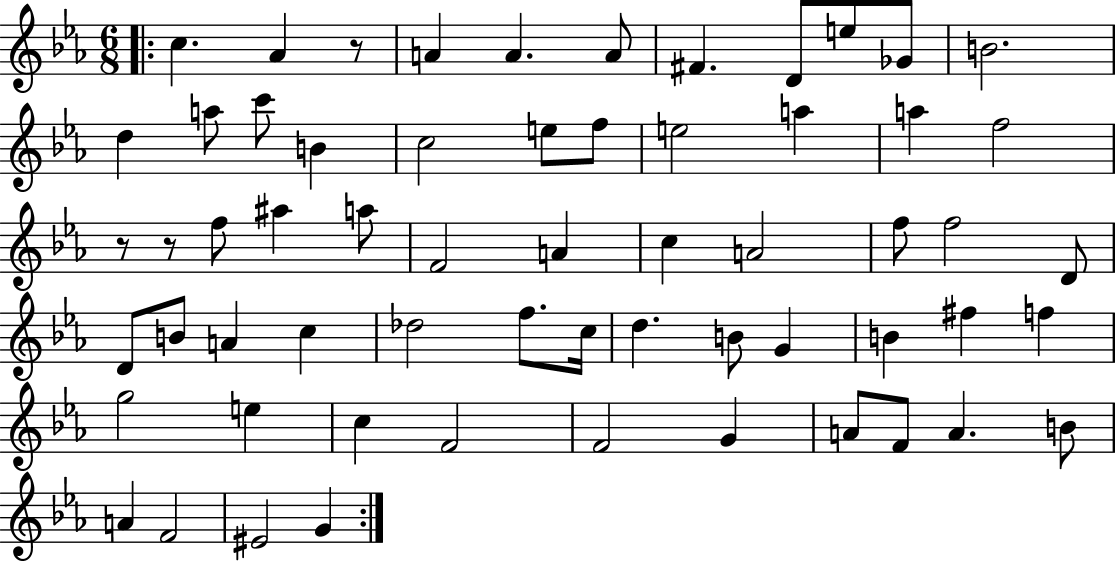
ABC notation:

X:1
T:
M:6/8
L:1/8
K:Eb
|: c3 A2 z | =A2 =A3 =A | ^F3 D =e _G | =B6 |
d2 =a c' =B2 | c4 =e f | =e4 =a2 | =a2 f4 |
z z f ^a2 =a | F4 =A2 | c2 =A4 | f f4 D |
D =B =A2 c2 | _d4 f3/2 c/2 | d3 =B G2 | =B2 ^f2 =f2 |
g4 =e2 | c2 F4 | F4 G2 | =A F =A3 =B |
=A2 F4 | ^E4 G2 :|